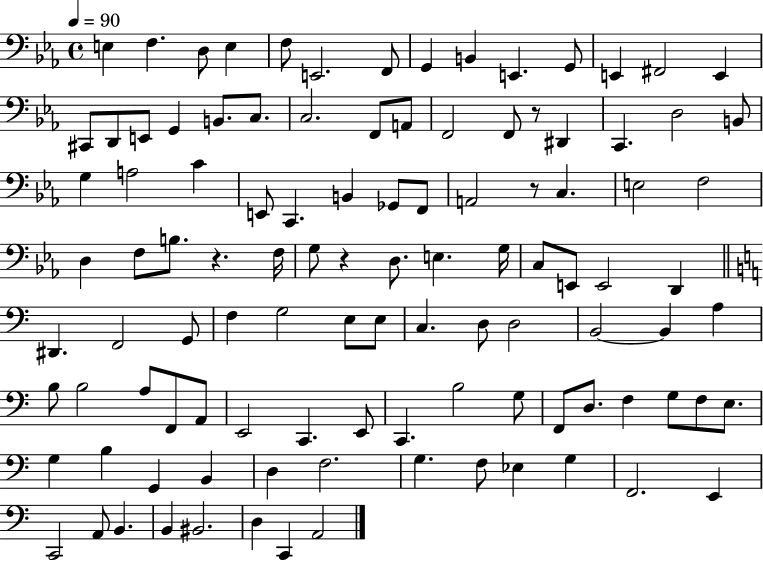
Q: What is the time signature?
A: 4/4